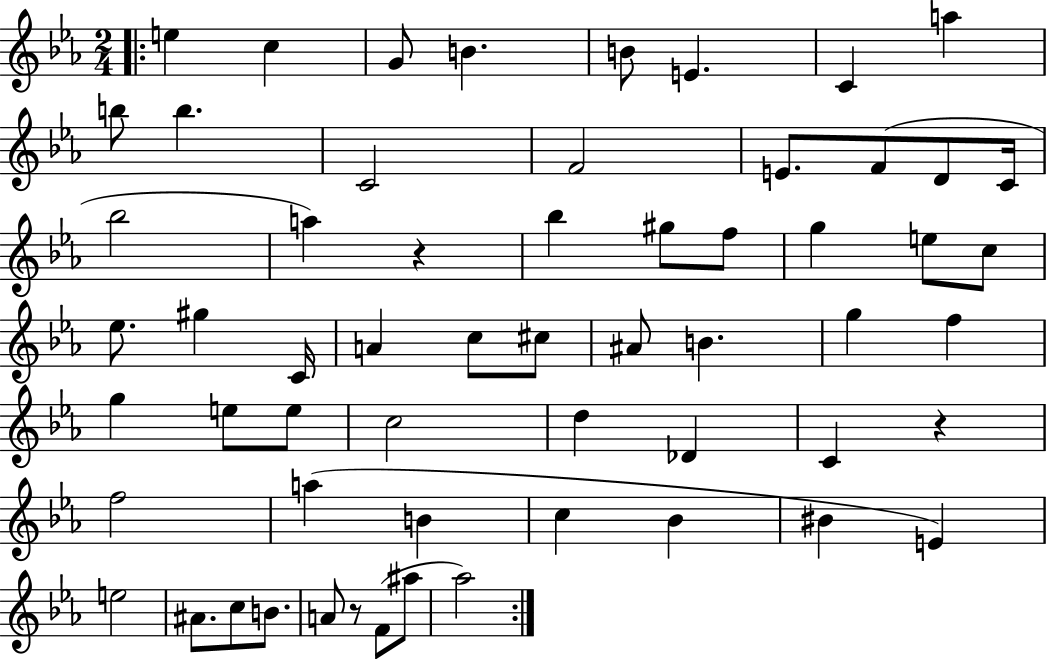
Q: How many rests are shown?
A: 3